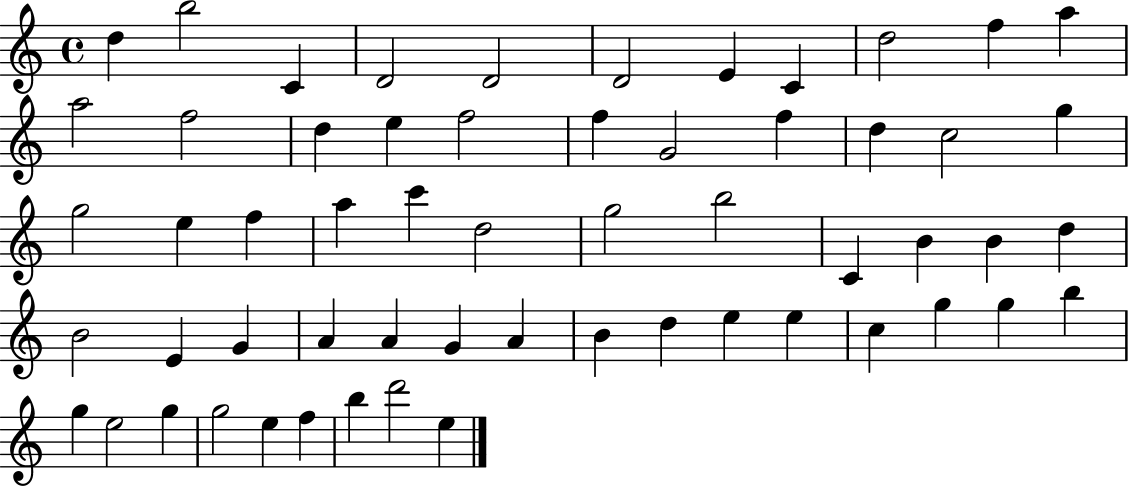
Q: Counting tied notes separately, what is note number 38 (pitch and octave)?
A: A4